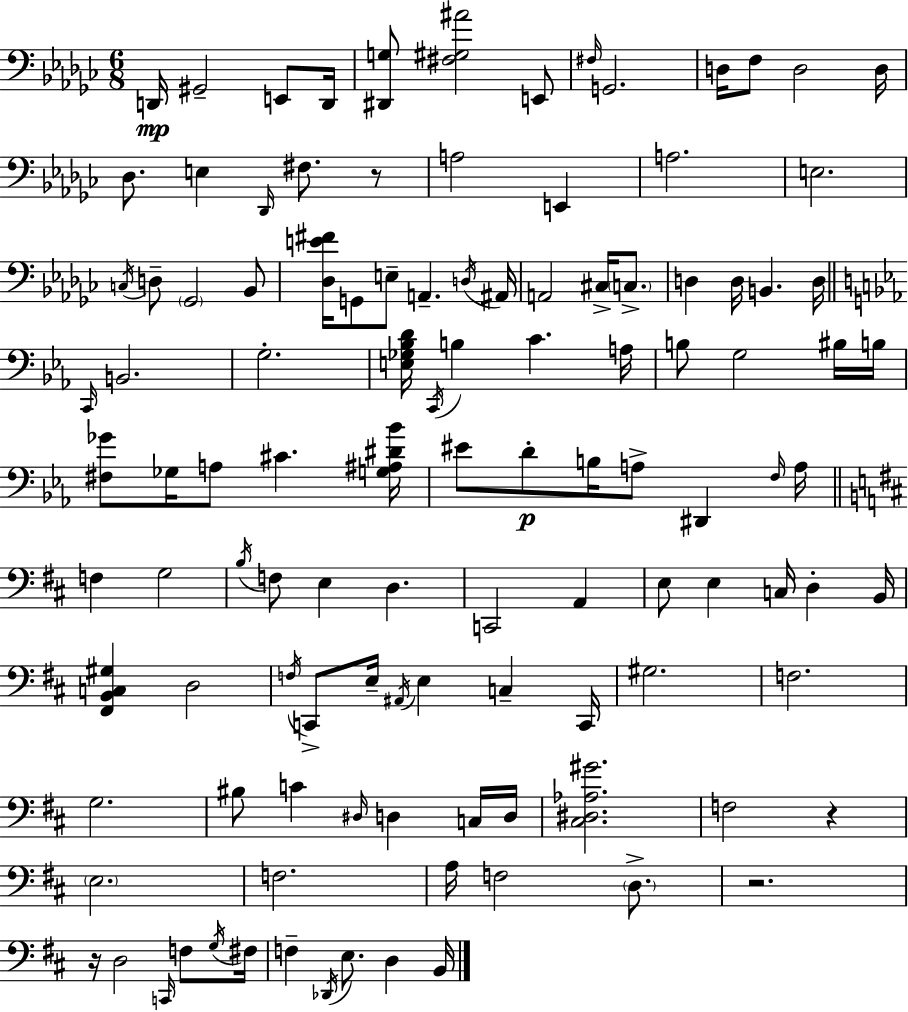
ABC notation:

X:1
T:
M:6/8
L:1/8
K:Ebm clef=bass
!mp!=D,,/2 !tenuto!^G,,4 =E,, =D,,/2 | [^D,,=G,] [^F,^G,^A]4 =E,, | {^F,/2} =G,,6 | =D,/2 F, =D,4 =D,/2 |
D,3/2 =E,2 {D,,/2} ^F,3/2 z | =A,4 =E,,2 | =A,6 | =E,6 |
{/=C,/2} !tenuto!=D, G,,4 B,, | [D,=E^F]/2 =G,, !tenuto!=E, !tenuto!=A,,3 {/=D,/2} ^A,,/2 | =A,,4 !accent!^C,/2 !accent!=C,3/2 | =D,2 =D,/2 =B,,3 =D,/2 ||
K:Cm clef=bass
{C,,/2} =B,,6 | .G,6 | [=E,_G,B,D]/2 {/C,,/2} =B,2 C3 =A,/2 | =B, G,4 ^B,/2 =B,/2 |
[^F,_G] _G,/2 =A, ^C3 [=G,^A,^DB]/2 | ^E !p!.D =B,/2 !accent!=A, ^D,,2 {F,/2} =A,/2 ||
K:D clef=bass
=F,2 G,4 | {/B,/2} =F, E,2 D,3 | =C,,4 A,,2 | E, E,2 =C,/2 .D,2 B,,/2 |
[F,,B,,=C,^G,]2 D,4 | {/=F,/2} !accent!=C,, !tenuto!E,/2 {/^A,,/2} E,2 !tenuto!=C,2 =C,,/2 | ^G,6 | =F,6 |
G,6 | ^B, =C2 {^D,/2} =D,2 =C,/2 =D,/2 | [C,^D,_A,^G]6 | =F,4 z2 |
E,6 | =F,6 | A,/2 =F,4 !accent!D,3/2 | z6 |
z/2 D,4 {=C,,/2} =F, {/G,/2} ^F,/2 | !tenuto!=F,2 {/_D,,/2} E,3/2 =D,2 B,,/2 |]